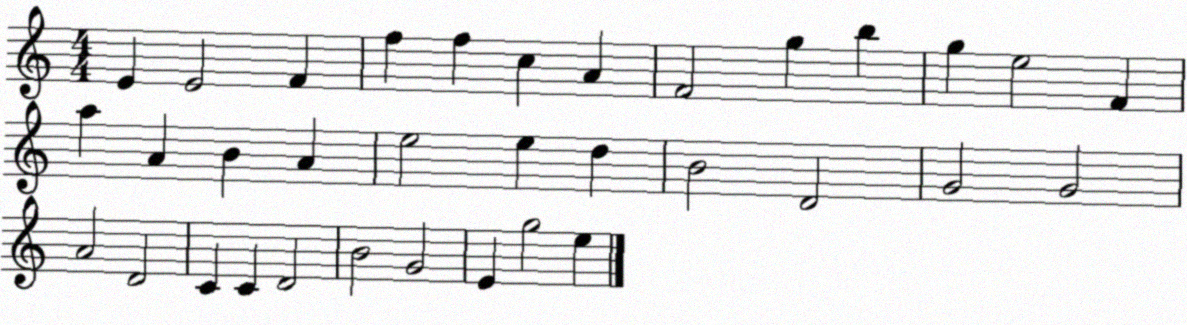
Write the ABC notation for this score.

X:1
T:
M:4/4
L:1/8
K:C
E2 E4 F2 | f2 f2 c2 A2 | F4 g2 b2 | g2 e4 F2 |
a2 A2 B2 A2 | e4 e2 d2 | B4 D4 | G4 G4 |
A4 D4 | C2 C2 D4 | B4 G4 | E2 g4 e2 |]